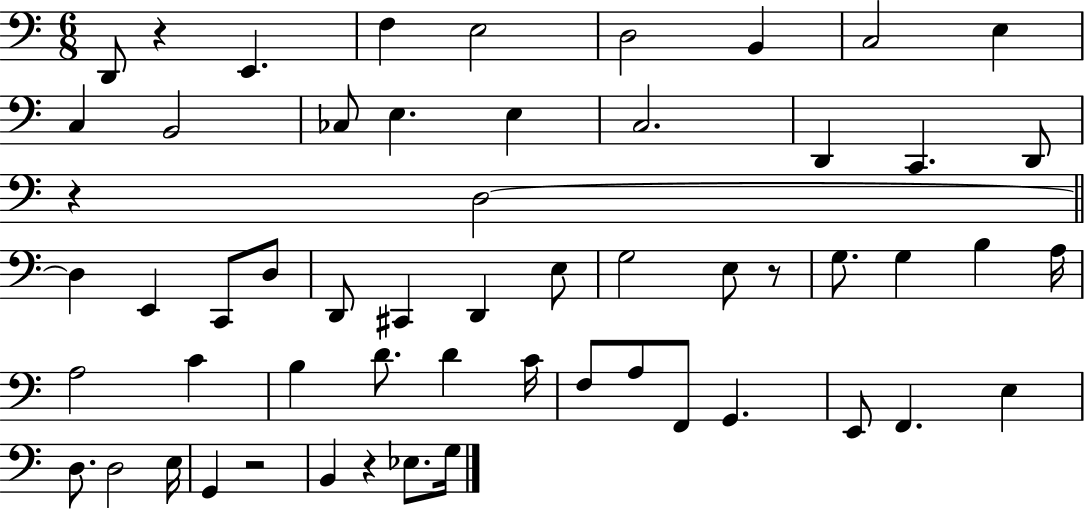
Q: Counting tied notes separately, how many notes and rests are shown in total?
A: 57